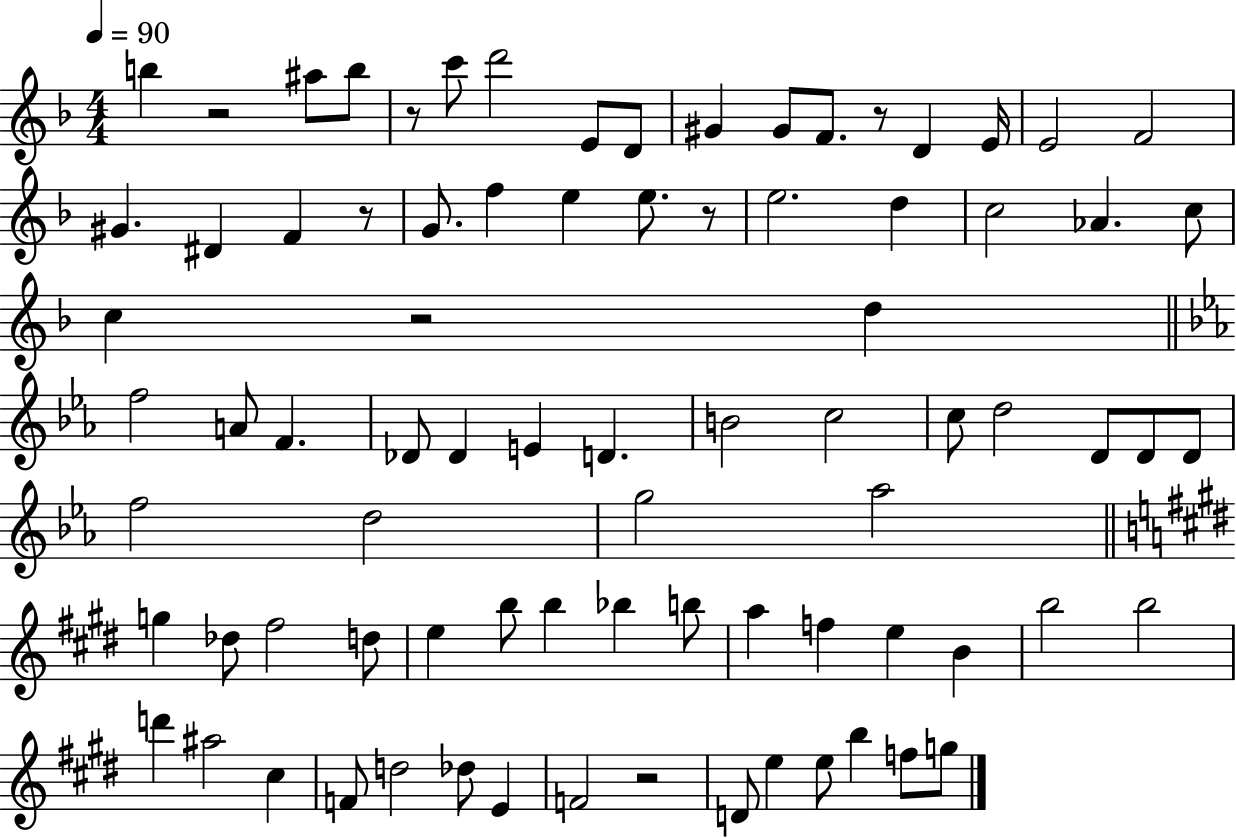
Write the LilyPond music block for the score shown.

{
  \clef treble
  \numericTimeSignature
  \time 4/4
  \key f \major
  \tempo 4 = 90
  b''4 r2 ais''8 b''8 | r8 c'''8 d'''2 e'8 d'8 | gis'4 gis'8 f'8. r8 d'4 e'16 | e'2 f'2 | \break gis'4. dis'4 f'4 r8 | g'8. f''4 e''4 e''8. r8 | e''2. d''4 | c''2 aes'4. c''8 | \break c''4 r2 d''4 | \bar "||" \break \key ees \major f''2 a'8 f'4. | des'8 des'4 e'4 d'4. | b'2 c''2 | c''8 d''2 d'8 d'8 d'8 | \break f''2 d''2 | g''2 aes''2 | \bar "||" \break \key e \major g''4 des''8 fis''2 d''8 | e''4 b''8 b''4 bes''4 b''8 | a''4 f''4 e''4 b'4 | b''2 b''2 | \break d'''4 ais''2 cis''4 | f'8 d''2 des''8 e'4 | f'2 r2 | d'8 e''4 e''8 b''4 f''8 g''8 | \break \bar "|."
}